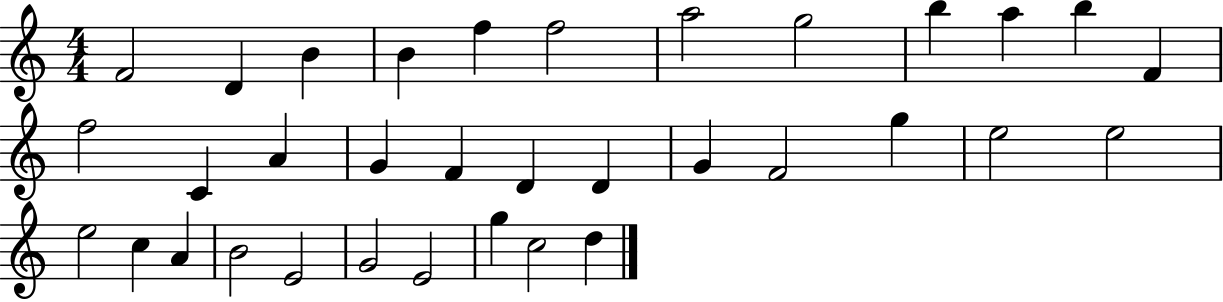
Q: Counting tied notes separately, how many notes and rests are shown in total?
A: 34